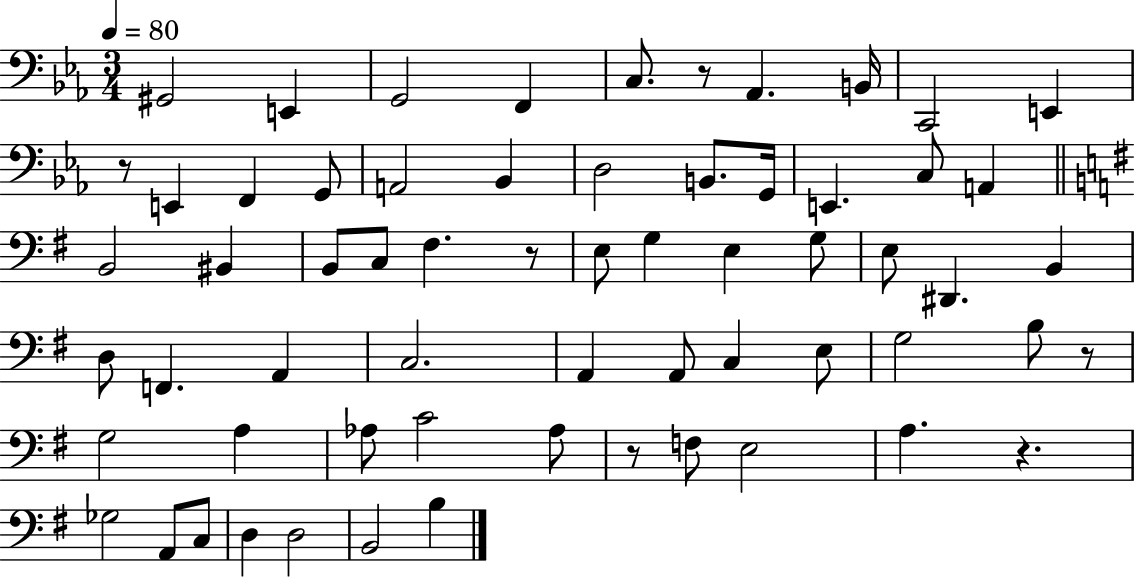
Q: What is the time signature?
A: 3/4